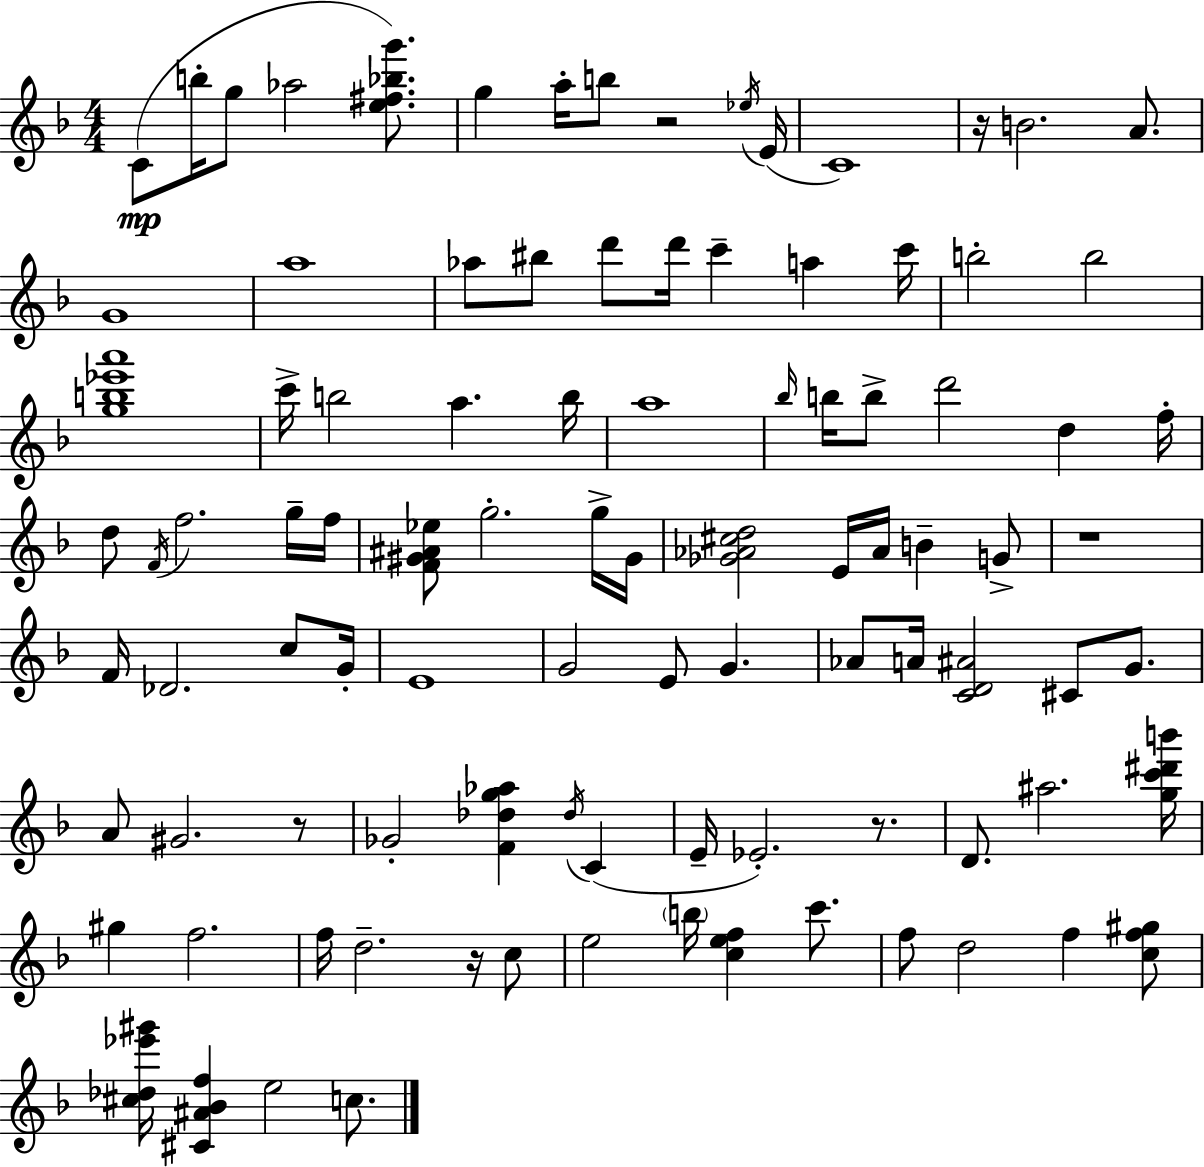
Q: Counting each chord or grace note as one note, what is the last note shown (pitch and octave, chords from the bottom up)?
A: C5